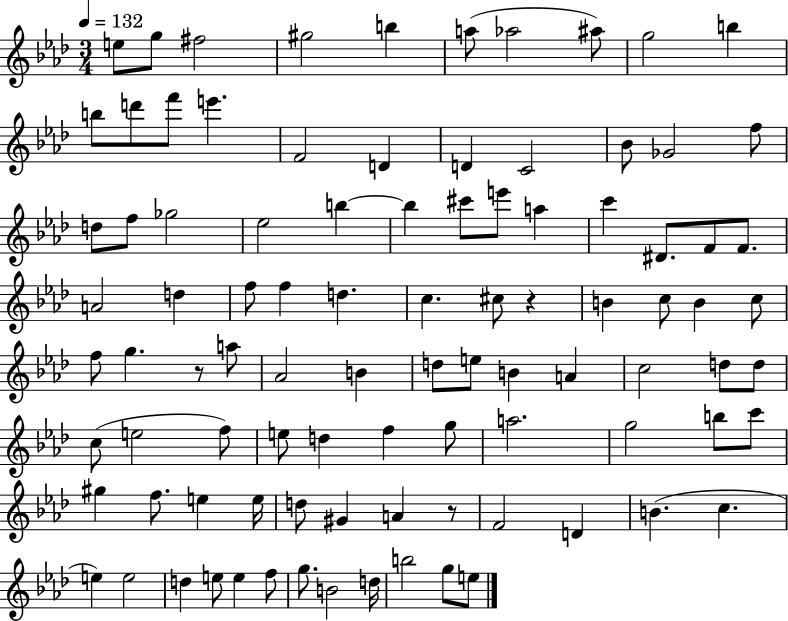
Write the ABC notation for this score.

X:1
T:
M:3/4
L:1/8
Q:1/4=132
K:Ab
=e g ^f4 | ^g4 =b2 | (=a _a4 ^a) | g4 =b2 |
=b =d' f' =e'3 | F4 =D2 | =D2 C4 | B _G4 f |
=d f _g4 | e4 =b2- | =b2 ^c' =e' =a2 | c'2 ^D3/2 F F3/2 |
=A4 =d2 | f f2 =d3 | c3 ^c z2 | =B2 c =B2 c |
f g3 z =a | A4 =B2 | =d =e =B2 =A2 | c4 =d =d |
(c =e4 f) | =e =d2 f2 g | =a6 | g4 =b c' |
^g2 f3/2 =e2 =e/2 | =d ^G2 =A2 z | F4 =D2 | (=B3 c3 |
=e2) =e4 | =d2 =e =e2 f | g3/2 =B4 =d/2 | =b4 g =e |]